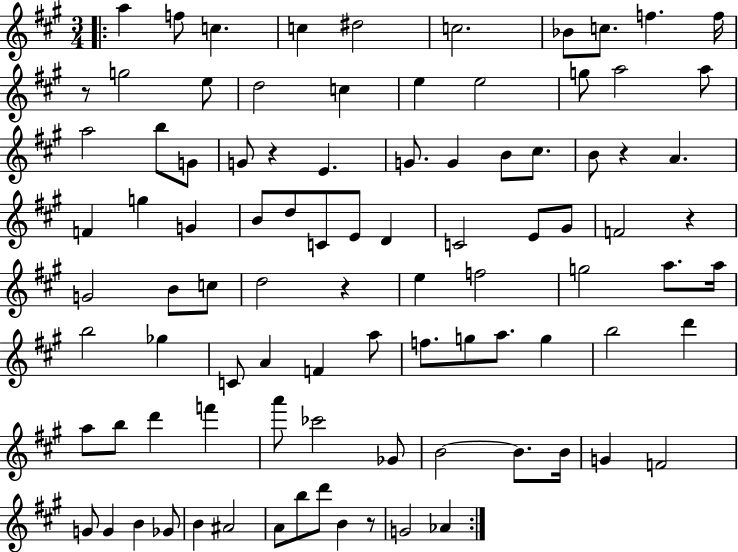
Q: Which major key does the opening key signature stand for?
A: A major